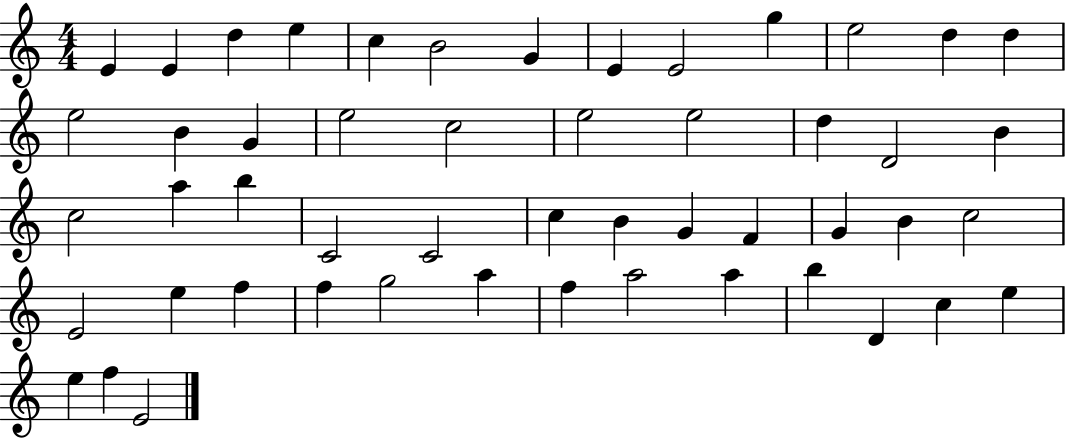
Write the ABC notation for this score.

X:1
T:
M:4/4
L:1/8
K:C
E2 E2 d2 e2 | c2 B4 G2 | E2 E4 g2 | e4 d2 d2 |
e4 B2 G2 | e4 c4 | e4 e4 | d2 D4 B2 |
c4 a2 b2 | C4 C4 | c2 B2 G2 F2 | G2 B2 c4 |
E4 e2 f2 | f2 g4 a2 | f2 a4 a2 | b2 D2 c2 e2 |
e2 f2 E4 |]